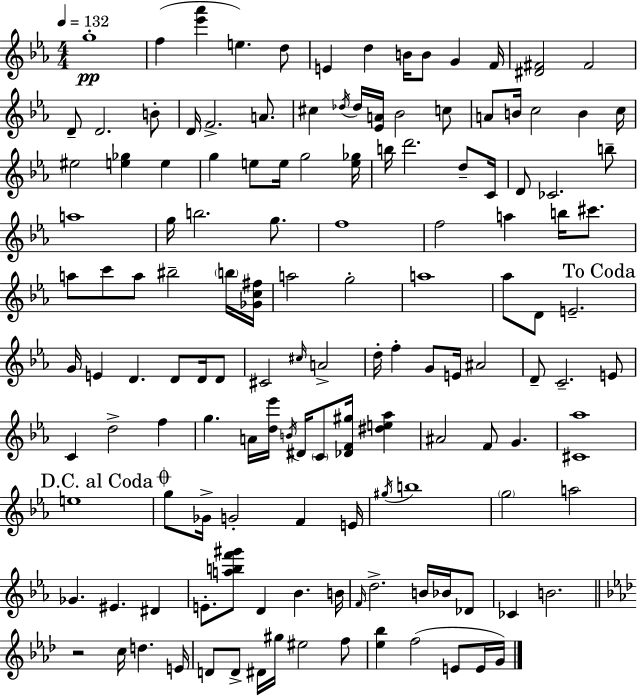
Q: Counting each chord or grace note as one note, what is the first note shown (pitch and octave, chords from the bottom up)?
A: G5